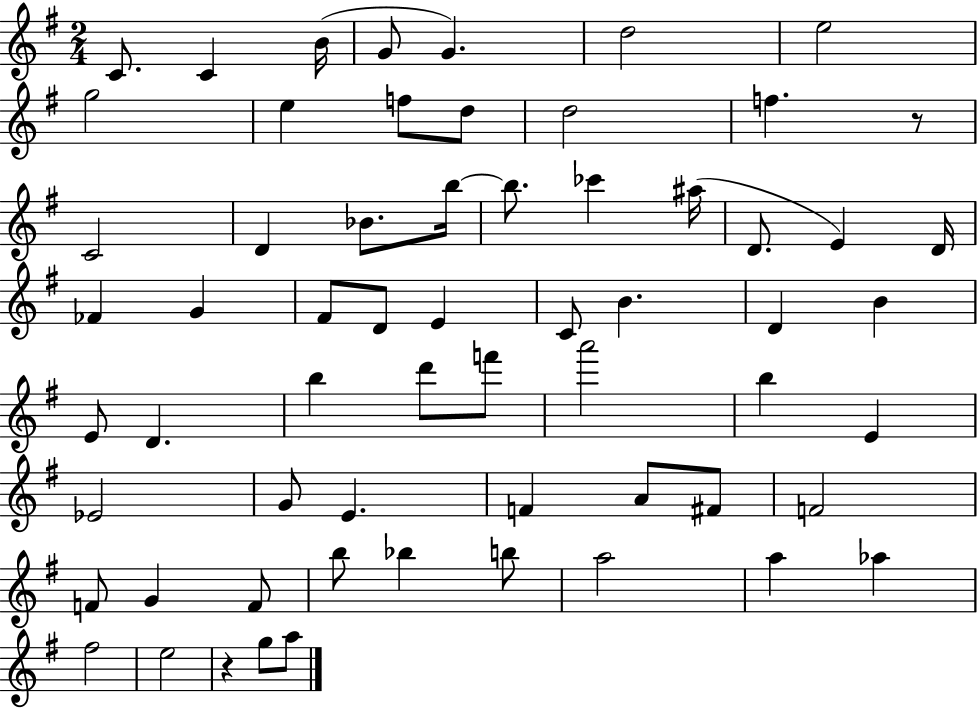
{
  \clef treble
  \numericTimeSignature
  \time 2/4
  \key g \major
  c'8. c'4 b'16( | g'8 g'4.) | d''2 | e''2 | \break g''2 | e''4 f''8 d''8 | d''2 | f''4. r8 | \break c'2 | d'4 bes'8. b''16~ | b''8. ces'''4 ais''16( | d'8. e'4) d'16 | \break fes'4 g'4 | fis'8 d'8 e'4 | c'8 b'4. | d'4 b'4 | \break e'8 d'4. | b''4 d'''8 f'''8 | a'''2 | b''4 e'4 | \break ees'2 | g'8 e'4. | f'4 a'8 fis'8 | f'2 | \break f'8 g'4 f'8 | b''8 bes''4 b''8 | a''2 | a''4 aes''4 | \break fis''2 | e''2 | r4 g''8 a''8 | \bar "|."
}